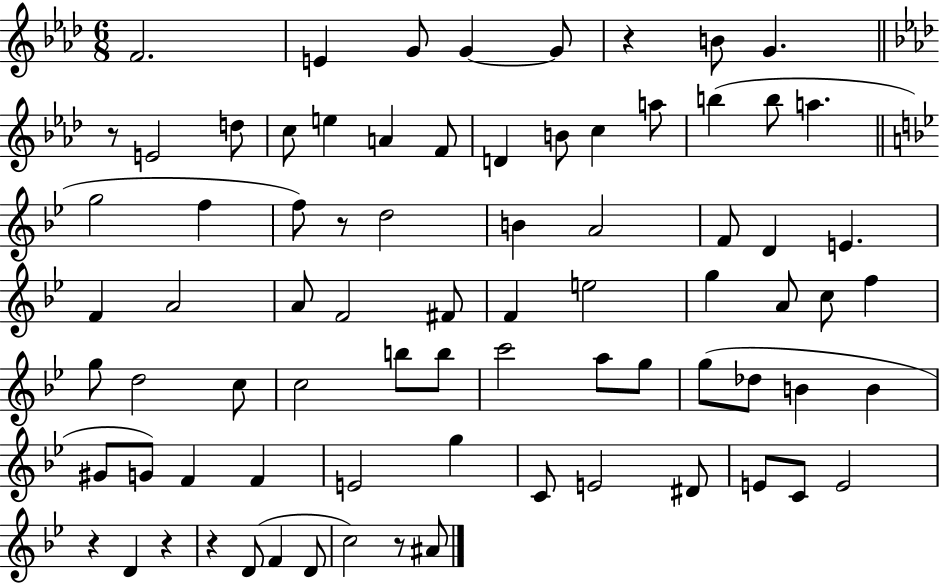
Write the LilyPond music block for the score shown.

{
  \clef treble
  \numericTimeSignature
  \time 6/8
  \key aes \major
  f'2. | e'4 g'8 g'4~ g'8 | r4 b'8 g'4. | \bar "||" \break \key f \minor r8 e'2 d''8 | c''8 e''4 a'4 f'8 | d'4 b'8 c''4 a''8 | b''4( b''8 a''4. | \break \bar "||" \break \key bes \major g''2 f''4 | f''8) r8 d''2 | b'4 a'2 | f'8 d'4 e'4. | \break f'4 a'2 | a'8 f'2 fis'8 | f'4 e''2 | g''4 a'8 c''8 f''4 | \break g''8 d''2 c''8 | c''2 b''8 b''8 | c'''2 a''8 g''8 | g''8( des''8 b'4 b'4 | \break gis'8 g'8) f'4 f'4 | e'2 g''4 | c'8 e'2 dis'8 | e'8 c'8 e'2 | \break r4 d'4 r4 | r4 d'8( f'4 d'8 | c''2) r8 ais'8 | \bar "|."
}